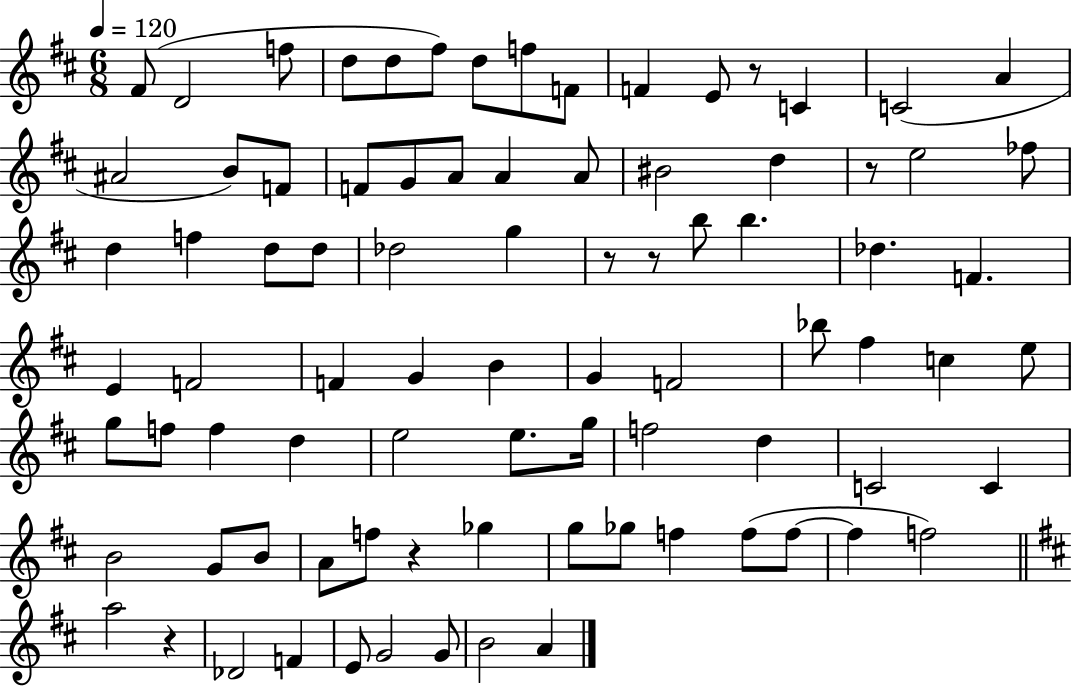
{
  \clef treble
  \numericTimeSignature
  \time 6/8
  \key d \major
  \tempo 4 = 120
  fis'8( d'2 f''8 | d''8 d''8 fis''8) d''8 f''8 f'8 | f'4 e'8 r8 c'4 | c'2( a'4 | \break ais'2 b'8) f'8 | f'8 g'8 a'8 a'4 a'8 | bis'2 d''4 | r8 e''2 fes''8 | \break d''4 f''4 d''8 d''8 | des''2 g''4 | r8 r8 b''8 b''4. | des''4. f'4. | \break e'4 f'2 | f'4 g'4 b'4 | g'4 f'2 | bes''8 fis''4 c''4 e''8 | \break g''8 f''8 f''4 d''4 | e''2 e''8. g''16 | f''2 d''4 | c'2 c'4 | \break b'2 g'8 b'8 | a'8 f''8 r4 ges''4 | g''8 ges''8 f''4 f''8( f''8~ | f''4 f''2) | \break \bar "||" \break \key d \major a''2 r4 | des'2 f'4 | e'8 g'2 g'8 | b'2 a'4 | \break \bar "|."
}